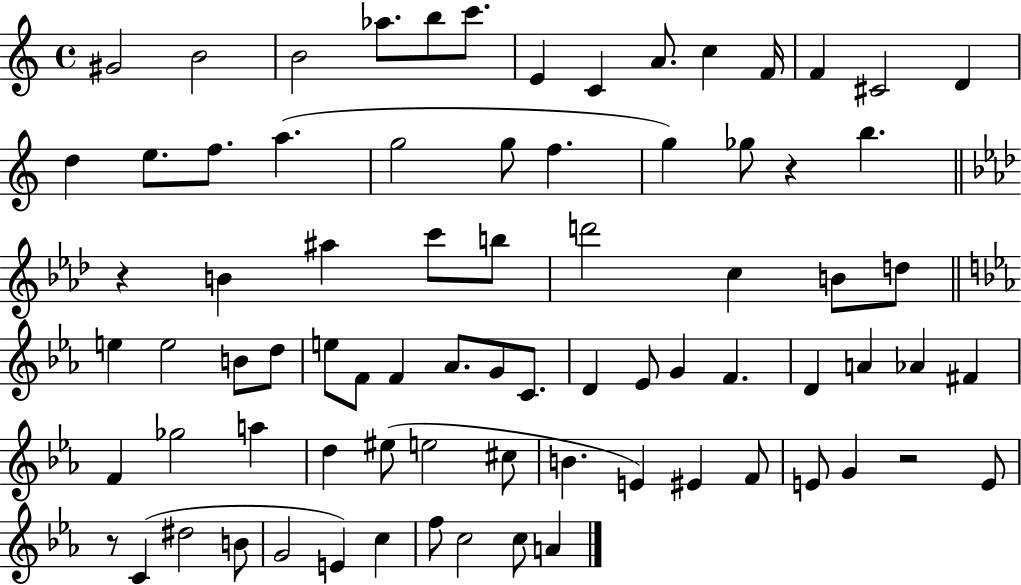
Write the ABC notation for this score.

X:1
T:
M:C
L:1/8
K:C
^G4 B4 | B4 _a3/2 b c'3/2 | E2 C2 A3/2 c2 F/2 | F2 ^C4 D2 |
d2 e3/2 f3/2 (a3 | g4 g f3 | g2) _g z2 b3 ||
K:Ab
z2 =B2 ^a2 c' =b | =d'4 c2 =B =d ||
K:Cm
=e2 =e4 =B d | =e F F2 A3/2 G C3/2 | D2 E G2 F3 | D2 =A2 _A2 ^F2 |
F2 _g4 =a2 | d2 (^e =e4 ^c | =B3 =E2) ^E2 F | =E G2 z4 =E |
z (C2 ^d4 =B | G4 =E2) c2 | f c4 c =A2 |]